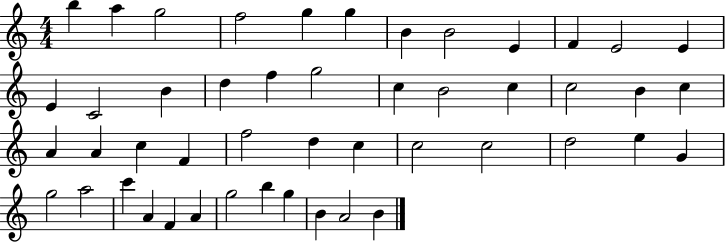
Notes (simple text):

B5/q A5/q G5/h F5/h G5/q G5/q B4/q B4/h E4/q F4/q E4/h E4/q E4/q C4/h B4/q D5/q F5/q G5/h C5/q B4/h C5/q C5/h B4/q C5/q A4/q A4/q C5/q F4/q F5/h D5/q C5/q C5/h C5/h D5/h E5/q G4/q G5/h A5/h C6/q A4/q F4/q A4/q G5/h B5/q G5/q B4/q A4/h B4/q